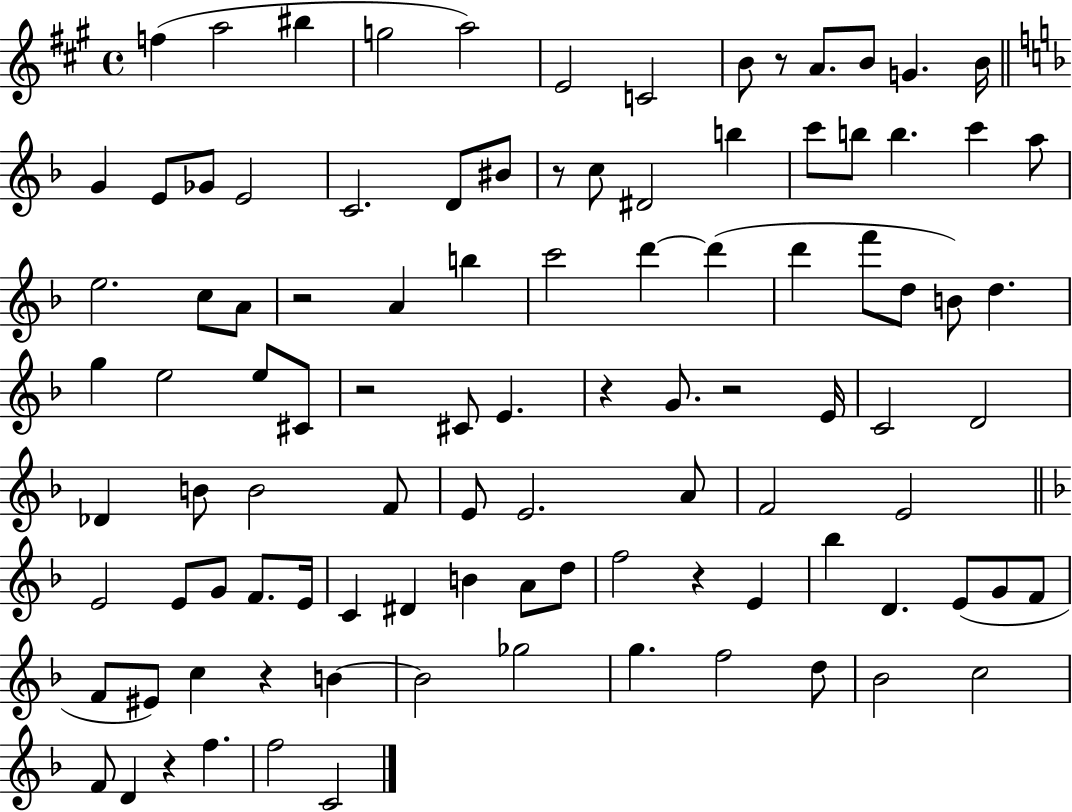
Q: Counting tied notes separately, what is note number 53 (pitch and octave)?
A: B4